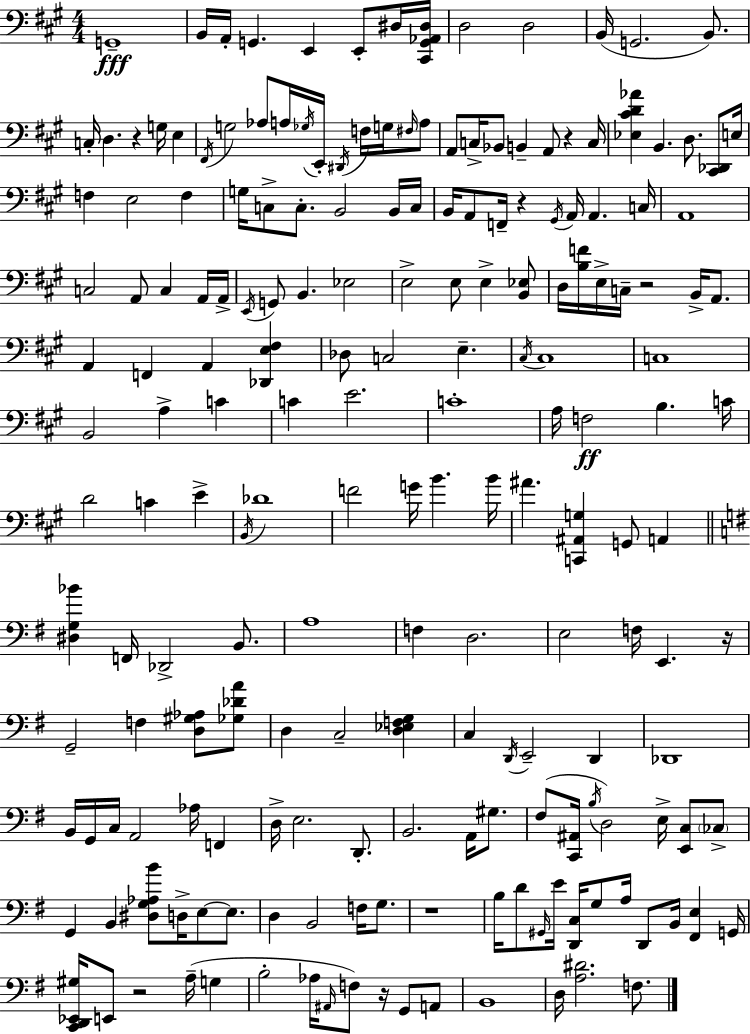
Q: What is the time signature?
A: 4/4